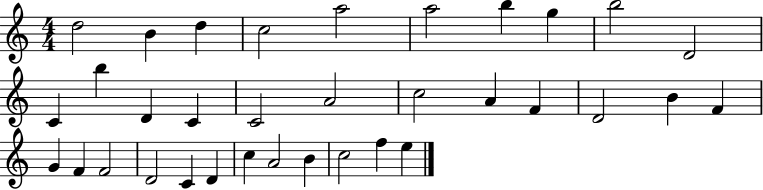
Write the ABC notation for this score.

X:1
T:
M:4/4
L:1/8
K:C
d4 B2 d2 | c4 a4 | a4 b2 g2 | b4 D4 |
C2 b2 D2 C2 | C4 A4 | c4 A2 F2 | D4 B2 F2 |
G2 F2 F4 | D4 C2 D2 | c2 A4 B2 | c4 f2 e2 |]